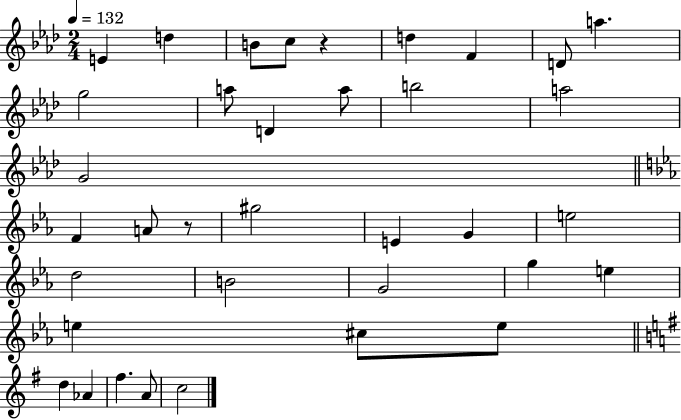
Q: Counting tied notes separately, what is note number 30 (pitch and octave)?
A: D5